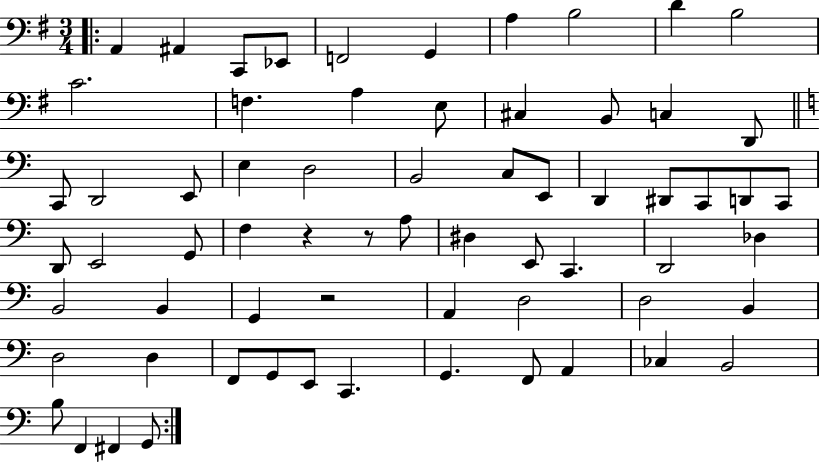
{
  \clef bass
  \numericTimeSignature
  \time 3/4
  \key g \major
  \repeat volta 2 { \bar ".|:" a,4 ais,4 c,8 ees,8 | f,2 g,4 | a4 b2 | d'4 b2 | \break c'2. | f4. a4 e8 | cis4 b,8 c4 d,8 | \bar "||" \break \key c \major c,8 d,2 e,8 | e4 d2 | b,2 c8 e,8 | d,4 dis,8 c,8 d,8 c,8 | \break d,8 e,2 g,8 | f4 r4 r8 a8 | dis4 e,8 c,4. | d,2 des4 | \break b,2 b,4 | g,4 r2 | a,4 d2 | d2 b,4 | \break d2 d4 | f,8 g,8 e,8 c,4. | g,4. f,8 a,4 | ces4 b,2 | \break b8 f,4 fis,4 g,8 | }
}